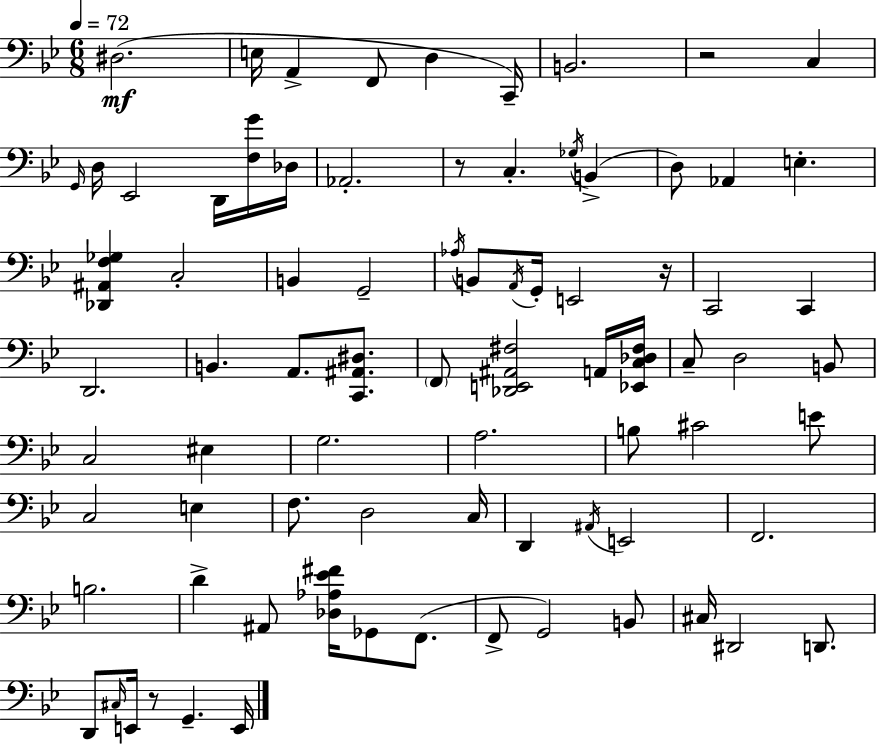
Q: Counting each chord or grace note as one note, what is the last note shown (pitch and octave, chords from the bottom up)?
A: E2